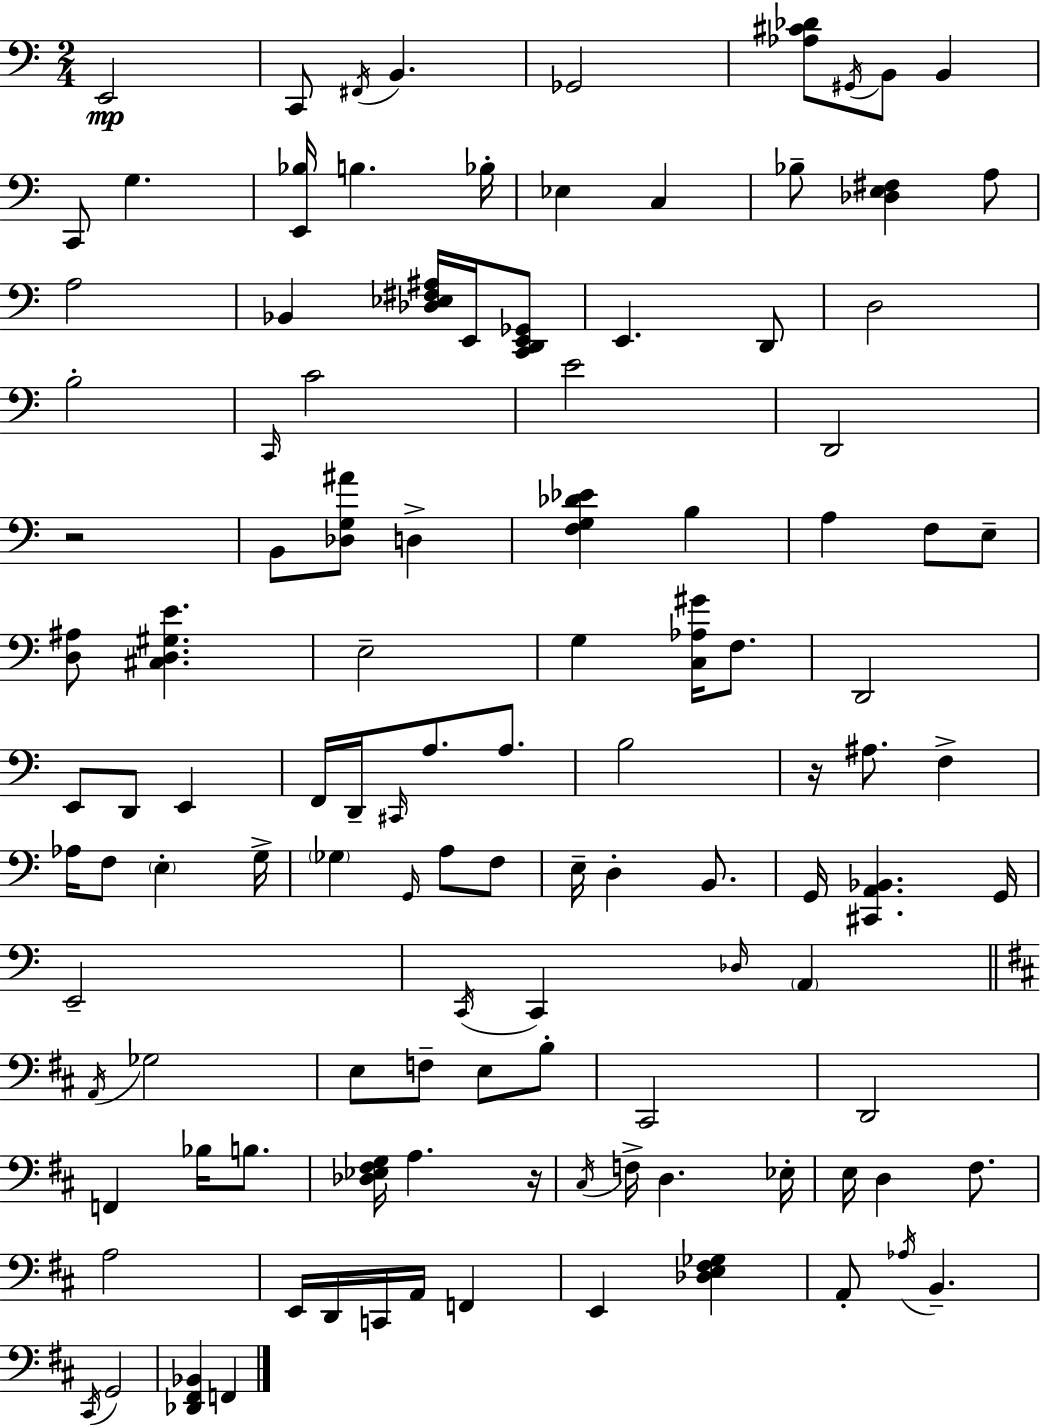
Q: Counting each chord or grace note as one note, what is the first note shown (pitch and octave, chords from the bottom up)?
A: E2